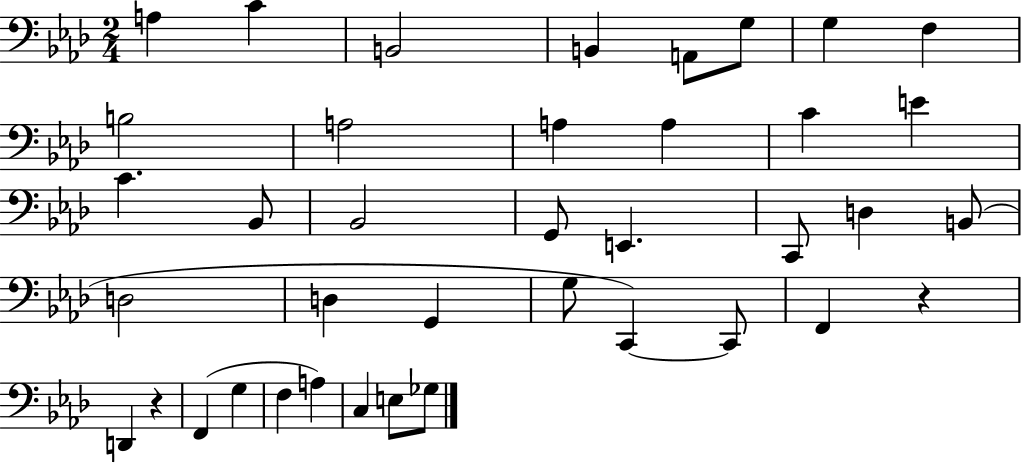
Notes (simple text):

A3/q C4/q B2/h B2/q A2/e G3/e G3/q F3/q B3/h A3/h A3/q A3/q C4/q E4/q C4/q. Bb2/e Bb2/h G2/e E2/q. C2/e D3/q B2/e D3/h D3/q G2/q G3/e C2/q C2/e F2/q R/q D2/q R/q F2/q G3/q F3/q A3/q C3/q E3/e Gb3/e